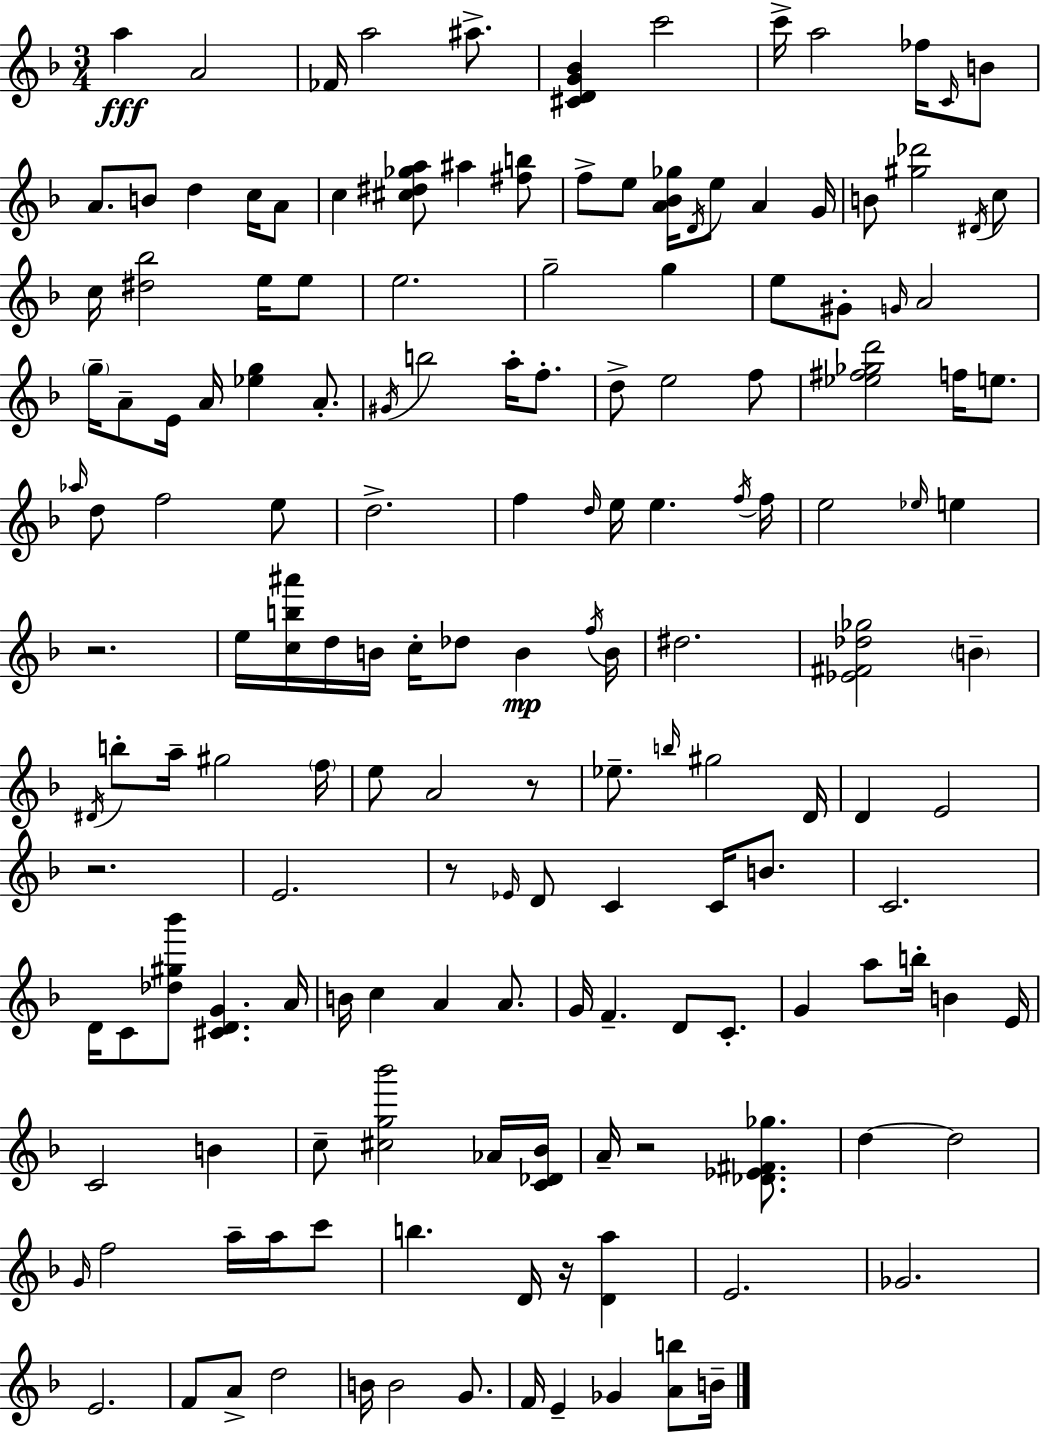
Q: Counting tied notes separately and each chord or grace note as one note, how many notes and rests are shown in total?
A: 161